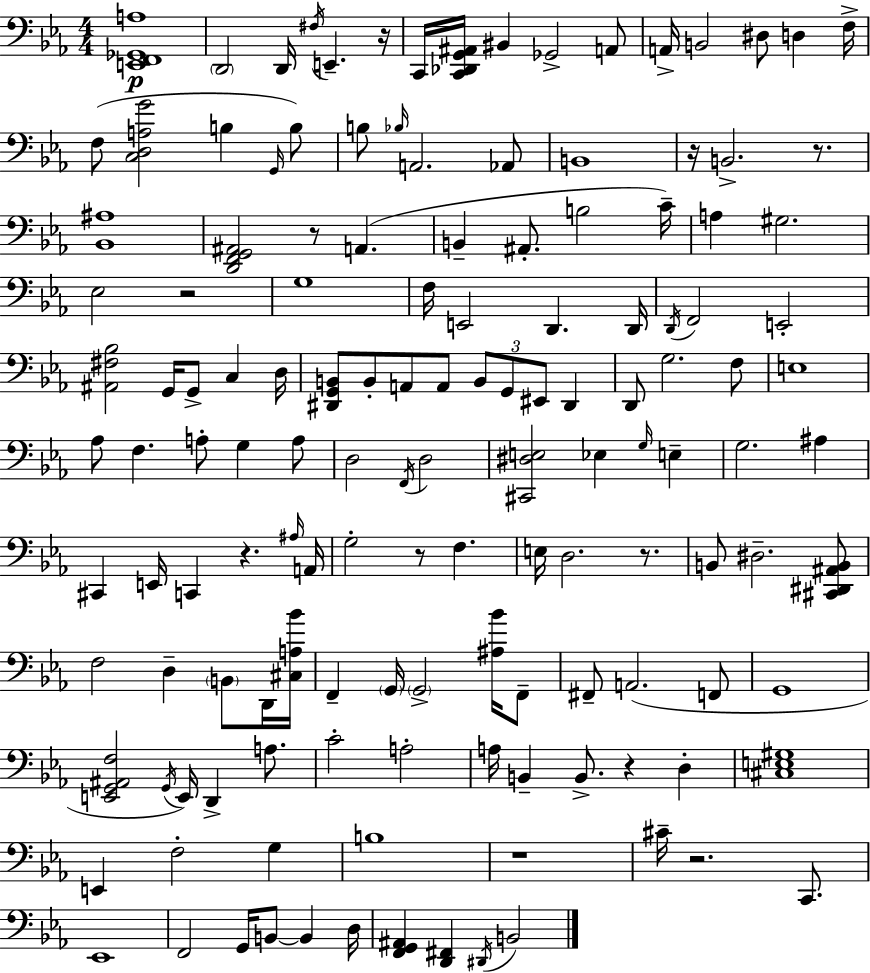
[E2,F2,Gb2,A3]/w D2/h D2/s {F#3/s} E2/q. R/s C2/s [C2,Db2,G2,A#2]/s B#2/q Gb2/h A2/e A2/s B2/h D#3/e D3/q F3/s F3/e [C3,D3,A3,G4]/h B3/q {G2/s} B3/e B3/e {Bb3/s} A2/h. Ab2/e B2/w R/s B2/h. R/e. [Bb2,A#3]/w [D2,F2,G2,A#2]/h R/e A2/q. B2/q A#2/e. B3/h C4/s A3/q G#3/h. Eb3/h R/h G3/w F3/s E2/h D2/q. D2/s {D2/s} F2/h E2/h [A#2,F#3,Bb3]/h G2/s G2/e C3/q D3/s [D#2,G2,B2]/e B2/e A2/e A2/e 3(B2/e G2/e E#2/e) D#2/q D2/e G3/h. F3/e E3/w Ab3/e F3/q. A3/e G3/q A3/e D3/h {F2/s} D3/h [C#2,D#3,E3]/h Eb3/q {G3/s} E3/q G3/h. A#3/q C#2/q E2/s C2/q R/q. {A#3/s} A2/s G3/h R/e F3/q. E3/s D3/h. R/e. B2/e D#3/h. [C#2,D#2,A#2,B2]/e F3/h D3/q B2/e D2/s [C#3,A3,Bb4]/s F2/q G2/s G2/h [A#3,Bb4]/s F2/e F#2/e A2/h. F2/e G2/w [E2,G2,A#2,F3]/h {G2/s} E2/s D2/q A3/e. C4/h A3/h A3/s B2/q B2/e. R/q D3/q [C#3,E3,G#3]/w E2/q F3/h G3/q B3/w R/w C#4/s R/h. C2/e. Eb2/w F2/h G2/s B2/e B2/q D3/s [F2,G2,A#2]/q [D2,F#2]/q {D#2/s} B2/h